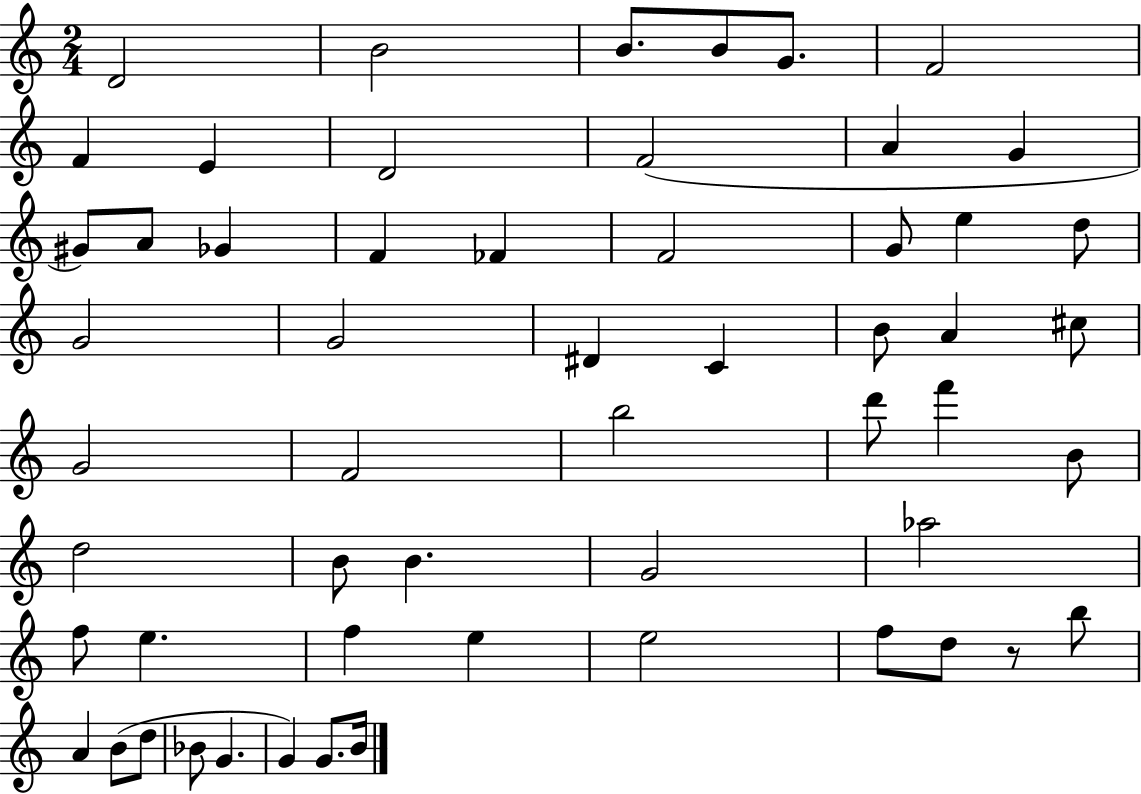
{
  \clef treble
  \numericTimeSignature
  \time 2/4
  \key c \major
  d'2 | b'2 | b'8. b'8 g'8. | f'2 | \break f'4 e'4 | d'2 | f'2( | a'4 g'4 | \break gis'8) a'8 ges'4 | f'4 fes'4 | f'2 | g'8 e''4 d''8 | \break g'2 | g'2 | dis'4 c'4 | b'8 a'4 cis''8 | \break g'2 | f'2 | b''2 | d'''8 f'''4 b'8 | \break d''2 | b'8 b'4. | g'2 | aes''2 | \break f''8 e''4. | f''4 e''4 | e''2 | f''8 d''8 r8 b''8 | \break a'4 b'8( d''8 | bes'8 g'4. | g'4) g'8. b'16 | \bar "|."
}